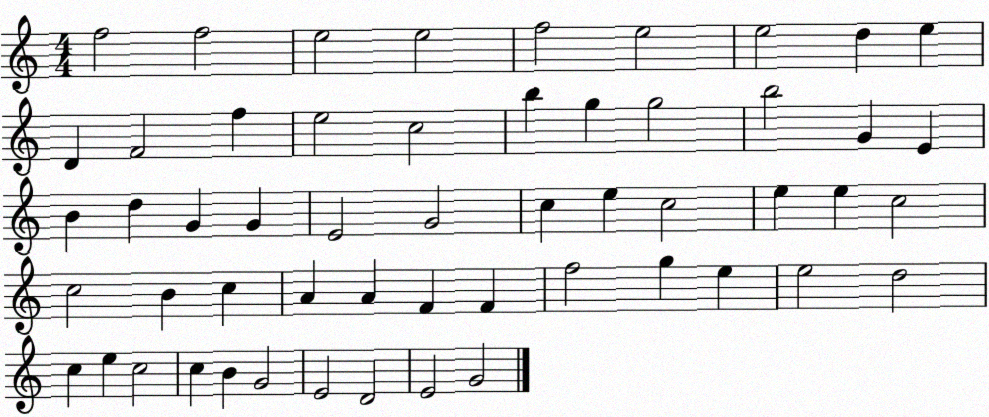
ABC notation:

X:1
T:
M:4/4
L:1/8
K:C
f4 f4 | e4 e4 | f4 e4 | e4 d2 e2 |
D2 F4 f2 | e4 c4 | b2 g2 g4 | b4 G2 E2 |
B2 d2 G2 G2 | E4 G4 | c2 e2 c4 | e2 e2 c4 |
c4 B2 c2 | A2 A2 F2 F2 | f4 g2 e2 | e4 d4 |
c2 e2 c4 | c2 B2 G4 | E4 D4 | E4 G4 |]